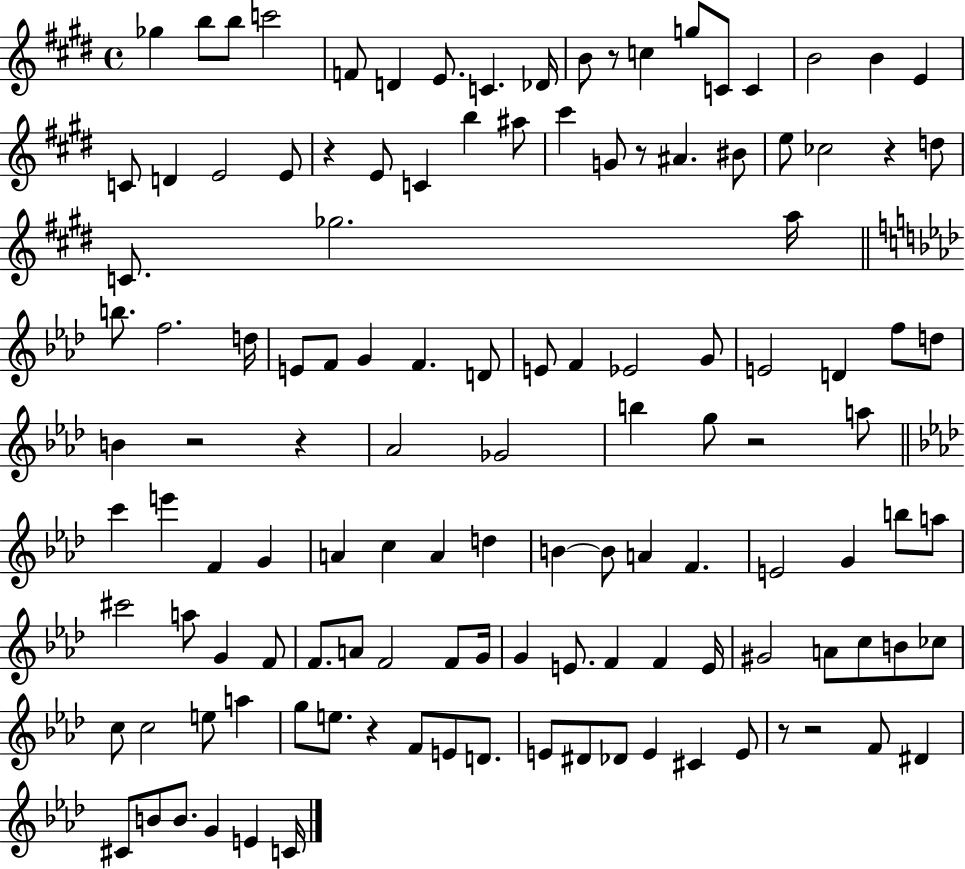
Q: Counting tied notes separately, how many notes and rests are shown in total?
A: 125